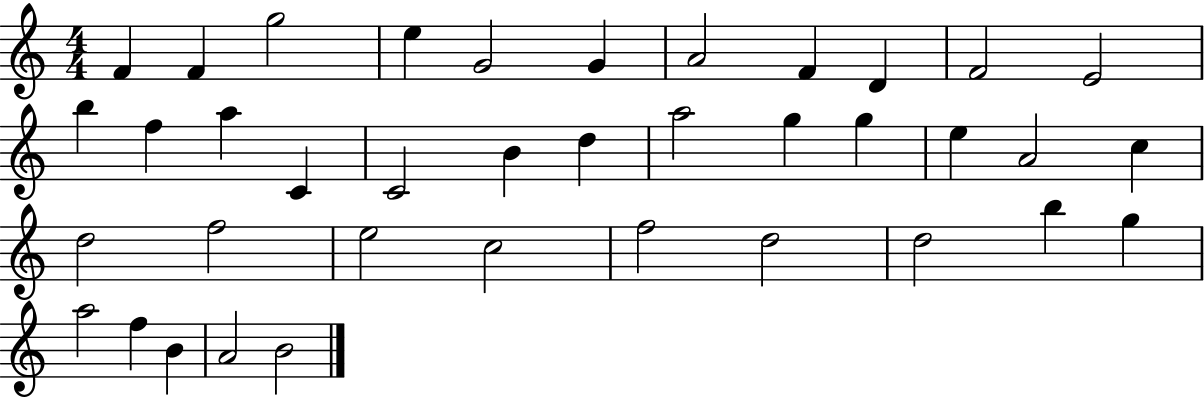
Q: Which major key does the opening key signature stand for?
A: C major